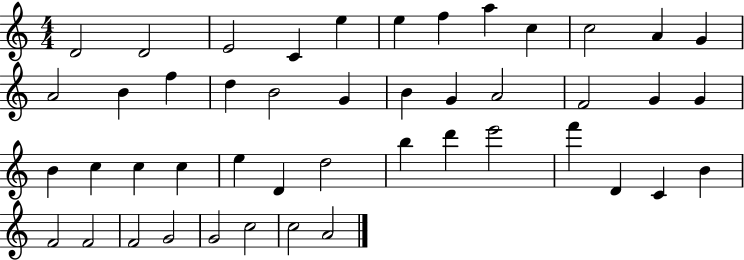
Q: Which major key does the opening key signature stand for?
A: C major